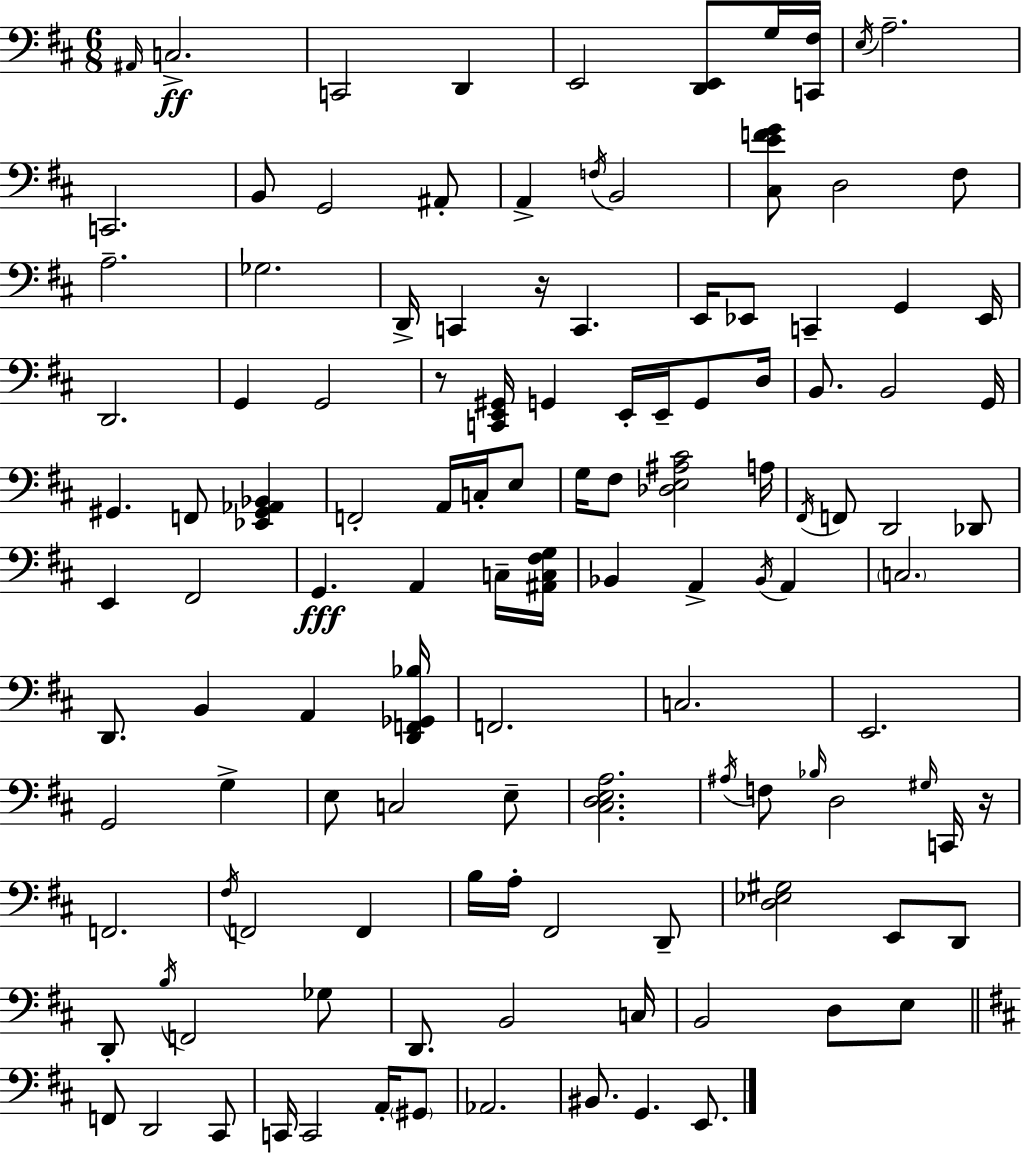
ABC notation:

X:1
T:
M:6/8
L:1/8
K:D clef=bass
{^A,,/2} !ff!!accent!=C,6 | =C,,4 D,,2 | E,,4 [D,,E,,] G,/2 [=C,,F,]/2 | {/E,/2} !tenuto!A,6 |
=C,,6 | B,, G,,4 .^A,, | !accent!A,,2 {/=F,/2} B,,4 | [C,E=FG] D,4 ^F, |
!tenuto!A,6 | _G,6 | !accent!D,,/2 =C,,2 z/2 =C,,3 | E,,/2 _E,, !tenuto!=C,,2 G,,2 _E,,/2 |
D,,6 | G,,2 G,,4 | z [=C,,E,,^G,,]/2 =G,,2 .E,,/2 !tenuto!E,,/2 =G,, D,/2 | B,,3/2 B,,4 G,,/2 |
^G,,3 =F,, [_E,,^G,,_A,,_B,,]2 | .=F,,4 A,,/2 .=C,/2 E, | G,/2 F, [_D,E,^A,C]4 =A,/2 | {/F,,/2} =F,, D,,4 _D,, |
E,,2 F,,4 | !fff!G,,3 A,,2 !tenuto!=C,/2 [^A,,=C,F,G,]/2 | _B,,2 !accent!A,,2 {/_B,,/2} A,,2 | =C,6 |
D,,3/2 B,,2 A,,2 [D,,=F,,_G,,_B,]/2 | =F,,6 | =C,6 | E,,6 |
G,,4 !accent!G,2 | E, =C,4 !tenuto!E, | [C,D,E,A,]6 | {/^A,/2} =F, {_B,/2} D,4 {^G,/2} =C,,/2 z/2 |
=F,,6 | {/F,/2} =F,,4 =F,,2 | B,/2 .A,/2 F,,4 !tenuto!D,, | [D,_E,^G,]4 =E,, D,, |
.D,, {/B,/2} =F,,4 _G, | D,,3/2 B,,4 =C,/2 | B,,4 D, E, ||
K:Bm clef=bass
=F,, D,,4 C,, | =C,,/2 =C,,4 .A,,/2 ^G,, | _A,,6 | ^B,,3/2 G,,3 E,,3/2 |]